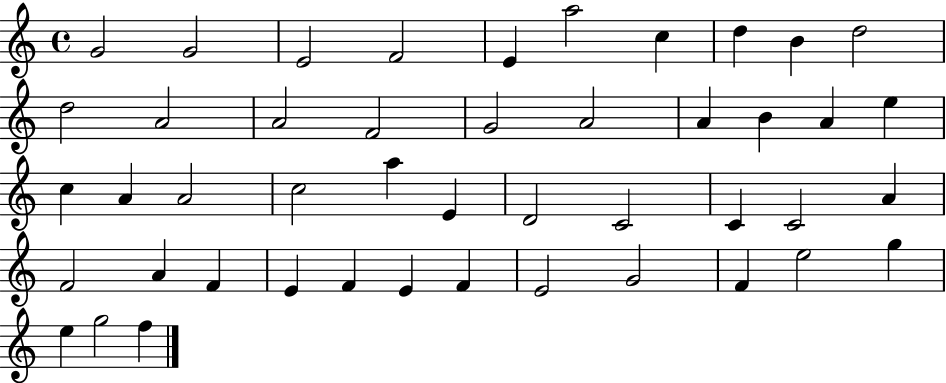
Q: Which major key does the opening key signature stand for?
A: C major